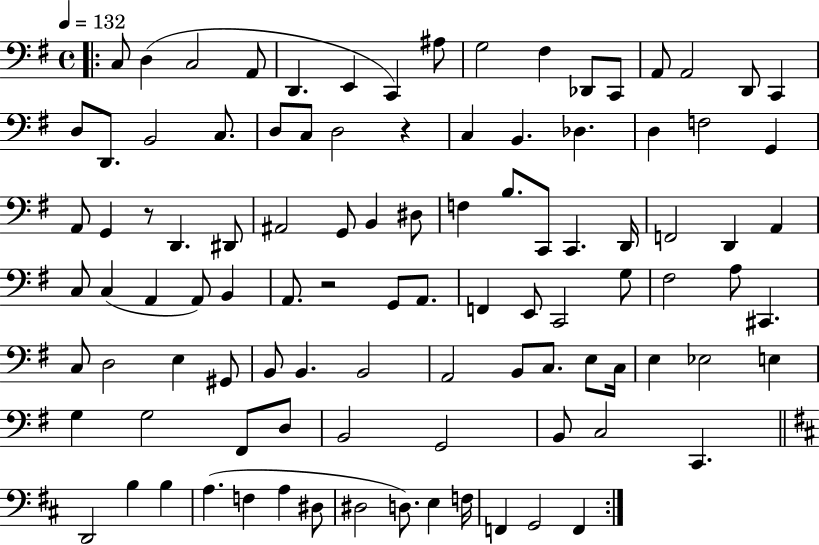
{
  \clef bass
  \time 4/4
  \defaultTimeSignature
  \key g \major
  \tempo 4 = 132
  \repeat volta 2 { \bar ".|:" c8 d4( c2 a,8 | d,4. e,4 c,4) ais8 | g2 fis4 des,8 c,8 | a,8 a,2 d,8 c,4 | \break d8 d,8. b,2 c8. | d8 c8 d2 r4 | c4 b,4. des4. | d4 f2 g,4 | \break a,8 g,4 r8 d,4. dis,8 | ais,2 g,8 b,4 dis8 | f4 b8. c,8 c,4. d,16 | f,2 d,4 a,4 | \break c8 c4( a,4 a,8) b,4 | a,8. r2 g,8 a,8. | f,4 e,8 c,2 g8 | fis2 a8 cis,4. | \break c8 d2 e4 gis,8 | b,8 b,4. b,2 | a,2 b,8 c8. e8 c16 | e4 ees2 e4 | \break g4 g2 fis,8 d8 | b,2 g,2 | b,8 c2 c,4. | \bar "||" \break \key d \major d,2 b4 b4 | a4.( f4 a4 dis8 | dis2 d8.) e4 f16 | f,4 g,2 f,4 | \break }
}